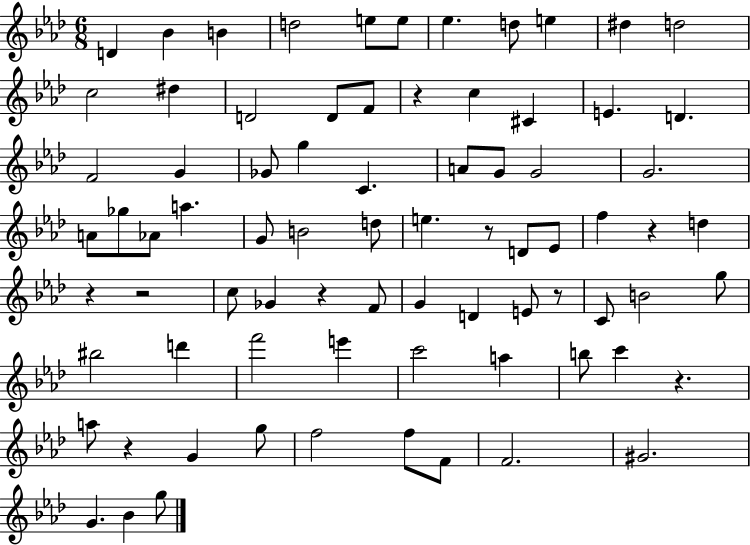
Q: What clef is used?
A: treble